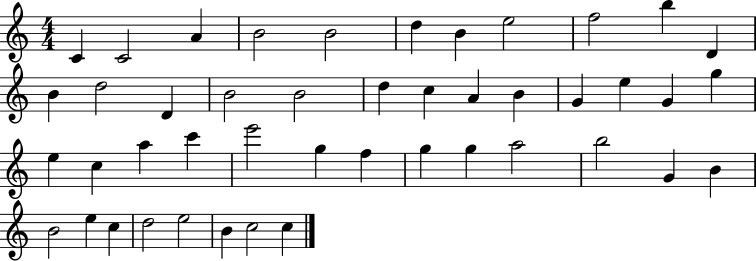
X:1
T:
M:4/4
L:1/8
K:C
C2 C4 A2 | B4 B4 | d2 B2 e4 | f4 b2 D2 |
B2 d4 D2 | B4 B4 | d2 c2 A2 B2 | G2 e2 G2 g2 |
e2 c2 a2 c'2 | e'4 g2 f2 | g2 g2 a4 | b4 G2 B2 |
B4 e2 c2 | d4 e4 | B2 c4 c2 |]